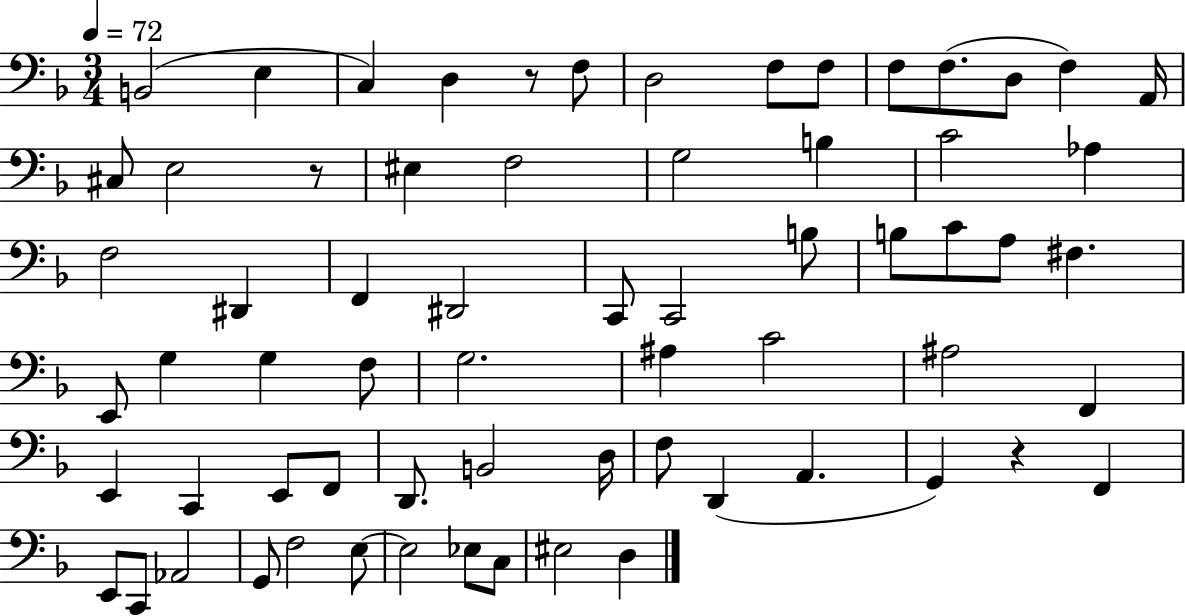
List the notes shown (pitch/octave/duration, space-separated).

B2/h E3/q C3/q D3/q R/e F3/e D3/h F3/e F3/e F3/e F3/e. D3/e F3/q A2/s C#3/e E3/h R/e E#3/q F3/h G3/h B3/q C4/h Ab3/q F3/h D#2/q F2/q D#2/h C2/e C2/h B3/e B3/e C4/e A3/e F#3/q. E2/e G3/q G3/q F3/e G3/h. A#3/q C4/h A#3/h F2/q E2/q C2/q E2/e F2/e D2/e. B2/h D3/s F3/e D2/q A2/q. G2/q R/q F2/q E2/e C2/e Ab2/h G2/e F3/h E3/e E3/h Eb3/e C3/e E#3/h D3/q